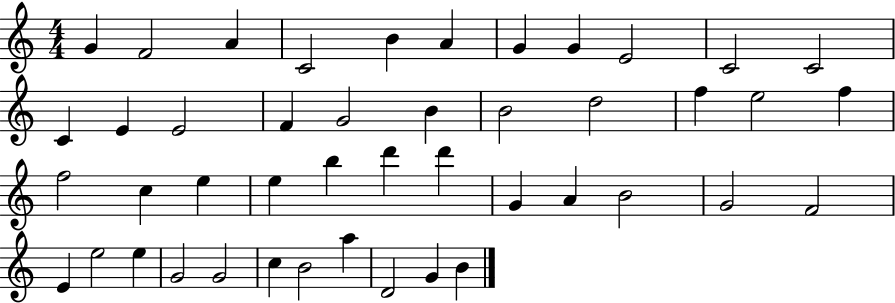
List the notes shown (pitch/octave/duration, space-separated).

G4/q F4/h A4/q C4/h B4/q A4/q G4/q G4/q E4/h C4/h C4/h C4/q E4/q E4/h F4/q G4/h B4/q B4/h D5/h F5/q E5/h F5/q F5/h C5/q E5/q E5/q B5/q D6/q D6/q G4/q A4/q B4/h G4/h F4/h E4/q E5/h E5/q G4/h G4/h C5/q B4/h A5/q D4/h G4/q B4/q